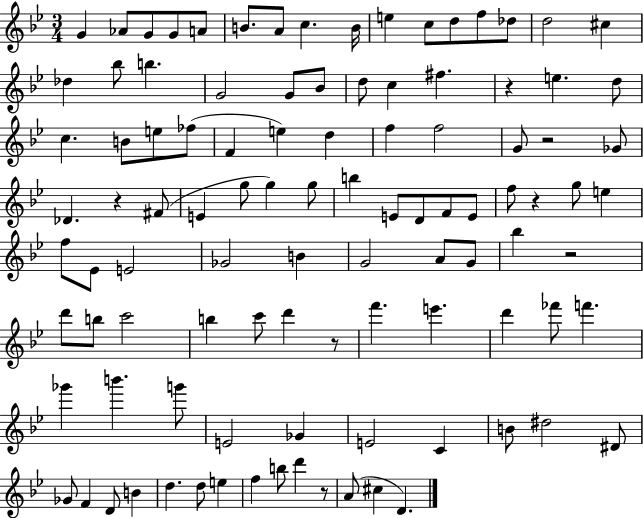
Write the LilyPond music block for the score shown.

{
  \clef treble
  \numericTimeSignature
  \time 3/4
  \key bes \major
  g'4 aes'8 g'8 g'8 a'8 | b'8. a'8 c''4. b'16 | e''4 c''8 d''8 f''8 des''8 | d''2 cis''4 | \break des''4 bes''8 b''4. | g'2 g'8 bes'8 | d''8 c''4 fis''4. | r4 e''4. d''8 | \break c''4. b'8 e''8 fes''8( | f'4 e''4) d''4 | f''4 f''2 | g'8 r2 ges'8 | \break des'4. r4 fis'8( | e'4 g''8 g''4) g''8 | b''4 e'8 d'8 f'8 e'8 | f''8 r4 g''8 e''4 | \break f''8 ees'8 e'2 | ges'2 b'4 | g'2 a'8 g'8 | bes''4 r2 | \break d'''8 b''8 c'''2 | b''4 c'''8 d'''4 r8 | f'''4. e'''4. | d'''4 fes'''8 f'''4. | \break ges'''4 b'''4. g'''8 | e'2 ges'4 | e'2 c'4 | b'8 dis''2 dis'8 | \break ges'8 f'4 d'8 b'4 | d''4. d''8 e''4 | f''4 b''8 d'''4 r8 | a'8( cis''4 d'4.) | \break \bar "|."
}